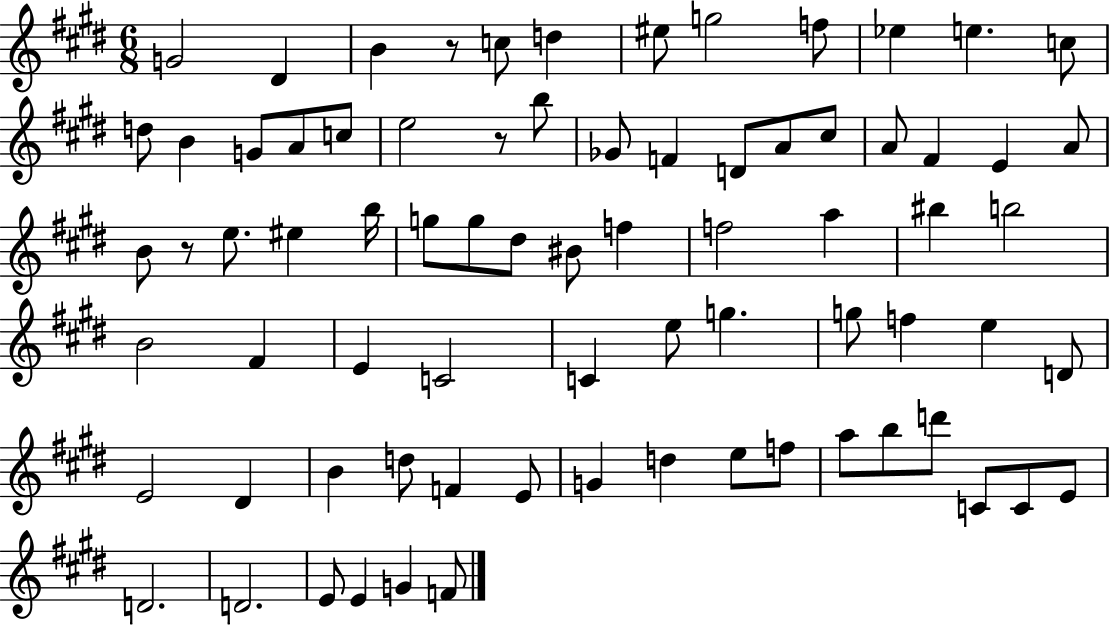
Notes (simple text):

G4/h D#4/q B4/q R/e C5/e D5/q E#5/e G5/h F5/e Eb5/q E5/q. C5/e D5/e B4/q G4/e A4/e C5/e E5/h R/e B5/e Gb4/e F4/q D4/e A4/e C#5/e A4/e F#4/q E4/q A4/e B4/e R/e E5/e. E#5/q B5/s G5/e G5/e D#5/e B#4/e F5/q F5/h A5/q B#5/q B5/h B4/h F#4/q E4/q C4/h C4/q E5/e G5/q. G5/e F5/q E5/q D4/e E4/h D#4/q B4/q D5/e F4/q E4/e G4/q D5/q E5/e F5/e A5/e B5/e D6/e C4/e C4/e E4/e D4/h. D4/h. E4/e E4/q G4/q F4/e